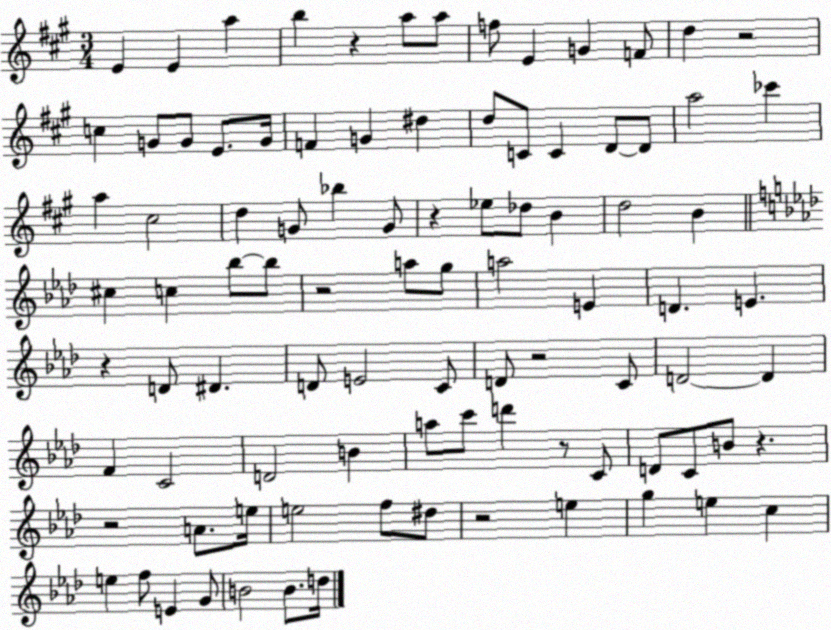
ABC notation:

X:1
T:
M:3/4
L:1/8
K:A
E2 E2 a2 | b2 z2 a a | =f E2 =G2 =F | d2 z4 |
=c2 =G =G E3/2 =G/2 | =F2 =G2 ^d2 | d =C =C2 D- D | a4 _c'2 |
a2 c4 | d2 =G _b2 =G | z2 _e _d B2 | d4 B2 ||
K:Ab
^c2 =c2 b- b | z4 =a g | =a4 =E2 | =D3 =E3 |
z2 =D ^D3 | =D =E4 C | =D z4 C | =D4- =D2 |
F2 C4 | =D4 =B2 | =a c' =d'2 z C | =D C =B z3 |
z4 =A3/2 =e/2 | =e4 f ^d | z4 =e2 | g2 =e2 c2 |
=e2 f =E2 G | =B4 =B3/2 =d/2 |]